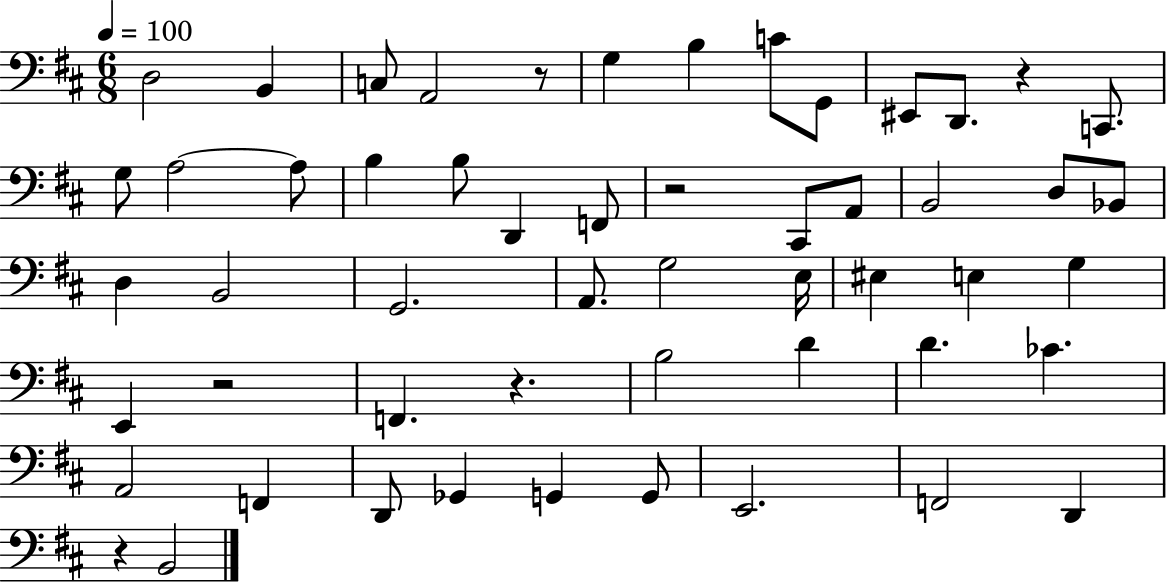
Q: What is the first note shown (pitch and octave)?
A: D3